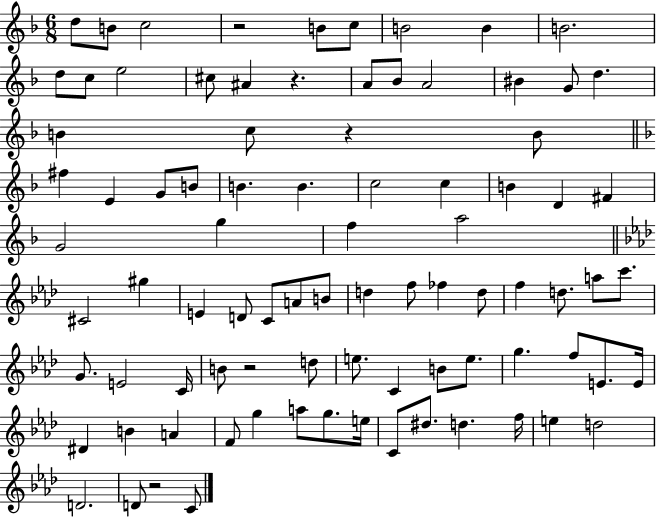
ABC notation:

X:1
T:
M:6/8
L:1/8
K:F
d =B c4 | z4 =B c | =B4 =B2 | =B6 |
d c e4 | ^c ^A2 z3 | A B A4 | ^B2 G d3 |
=B2 c z2 =B ||
K:Dm
^f2 E2 G =B | =B3 =B3 | c4 c2 | =B2 D2 ^F2 |
G4 g2 | f2 a4 ||
K:Ab
^C4 ^g2 | =E2 =D C =A =B | =d2 f _f2 =d | f2 =d3/2 =a c'3/2 |
G3/2 =E4 C/2 | =B z4 =d | =e3/2 C2 =B =e3/2 | g3 f =E3/2 =E/2 |
^D2 =B2 =A2 | F g2 =a g3/2 =e/2 | C ^d3/2 =d3 f/2 | =e2 =d4 |
=D6 | =D z4 C |]